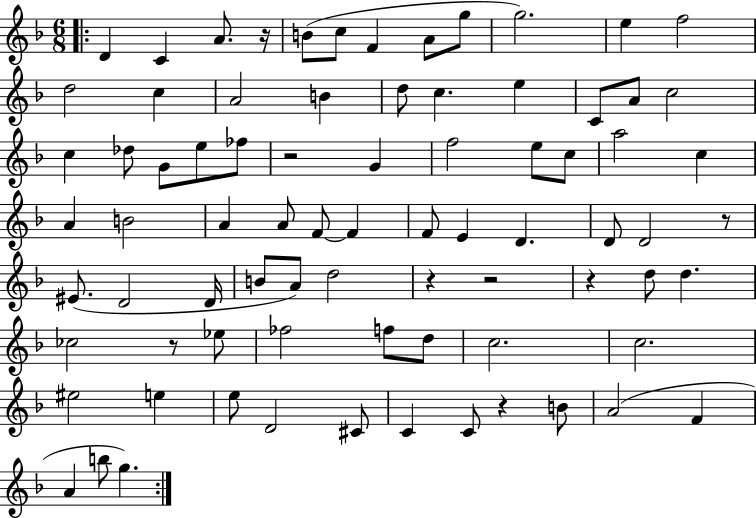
{
  \clef treble
  \numericTimeSignature
  \time 6/8
  \key f \major
  \repeat volta 2 { \bar ".|:" d'4 c'4 a'8. r16 | b'8( c''8 f'4 a'8 g''8 | g''2.) | e''4 f''2 | \break d''2 c''4 | a'2 b'4 | d''8 c''4. e''4 | c'8 a'8 c''2 | \break c''4 des''8 g'8 e''8 fes''8 | r2 g'4 | f''2 e''8 c''8 | a''2 c''4 | \break a'4 b'2 | a'4 a'8 f'8~ f'4 | f'8 e'4 d'4. | d'8 d'2 r8 | \break eis'8.( d'2 d'16 | b'8 a'8) d''2 | r4 r2 | r4 d''8 d''4. | \break ces''2 r8 ees''8 | fes''2 f''8 d''8 | c''2. | c''2. | \break eis''2 e''4 | e''8 d'2 cis'8 | c'4 c'8 r4 b'8 | a'2( f'4 | \break a'4 b''8 g''4.) | }
}